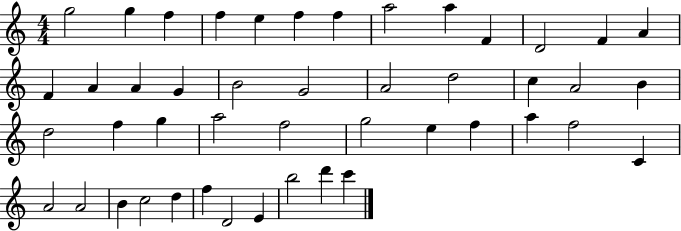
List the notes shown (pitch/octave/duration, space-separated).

G5/h G5/q F5/q F5/q E5/q F5/q F5/q A5/h A5/q F4/q D4/h F4/q A4/q F4/q A4/q A4/q G4/q B4/h G4/h A4/h D5/h C5/q A4/h B4/q D5/h F5/q G5/q A5/h F5/h G5/h E5/q F5/q A5/q F5/h C4/q A4/h A4/h B4/q C5/h D5/q F5/q D4/h E4/q B5/h D6/q C6/q